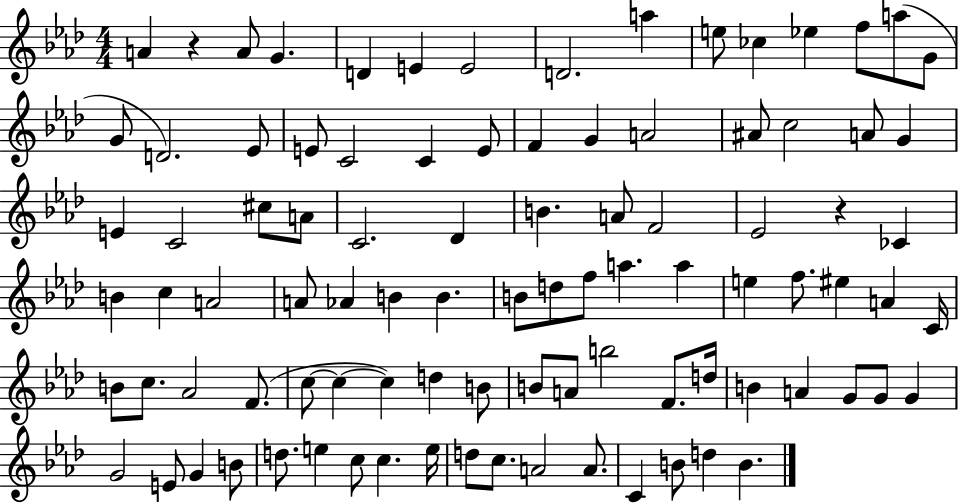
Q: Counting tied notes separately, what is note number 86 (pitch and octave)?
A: C5